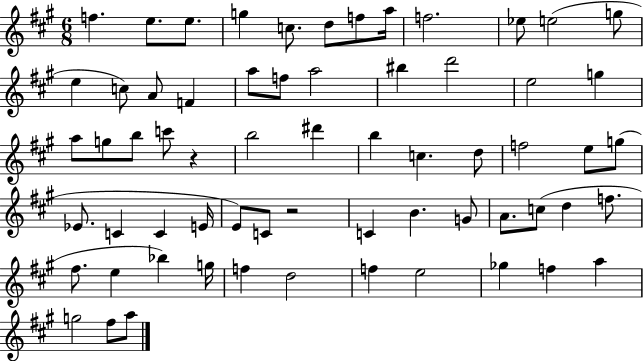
{
  \clef treble
  \numericTimeSignature
  \time 6/8
  \key a \major
  f''4. e''8. e''8. | g''4 c''8. d''8 f''8 a''16 | f''2. | ees''8 e''2( g''8 | \break e''4 c''8) a'8 f'4 | a''8 f''8 a''2 | bis''4 d'''2 | e''2 g''4 | \break a''8 g''8 b''8 c'''8 r4 | b''2 dis'''4 | b''4 c''4. d''8 | f''2 e''8 g''8( | \break ees'8. c'4 c'4 e'16 | e'8) c'8 r2 | c'4 b'4. g'8 | a'8. c''8( d''4 f''8. | \break fis''8. e''4 bes''4) g''16 | f''4 d''2 | f''4 e''2 | ges''4 f''4 a''4 | \break g''2 fis''8 a''8 | \bar "|."
}